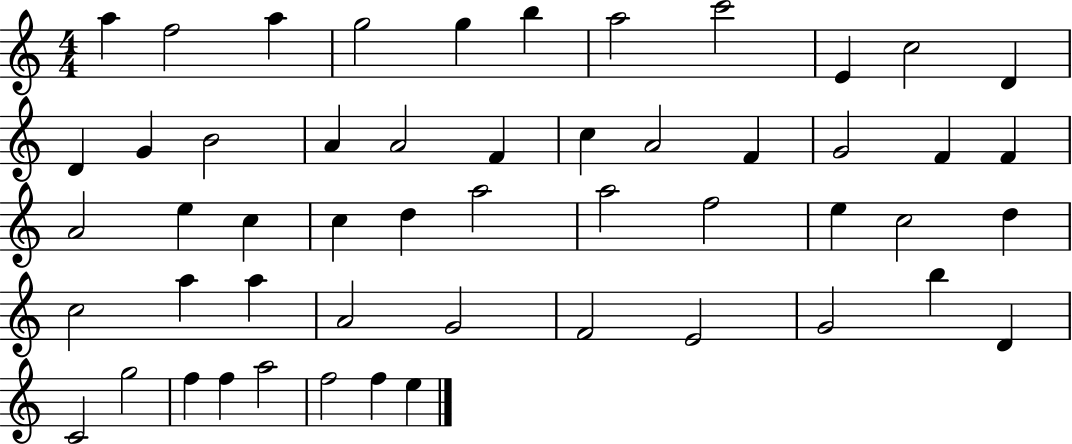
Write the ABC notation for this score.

X:1
T:
M:4/4
L:1/8
K:C
a2 f4 a2 | g4 g2 b2 | a4 c'4 | E2 c4 D2 |
D2 G2 B4 | A2 A4 F2 | c2 A4 F2 | G4 F2 F2 |
A4 e2 c2 | c2 d2 a4 | a4 f4 | e2 c4 d2 |
c4 a2 a2 | A4 G4 | F4 E4 | G4 b2 D2 |
C4 g4 | f2 f2 a4 | f4 f2 e2 |]